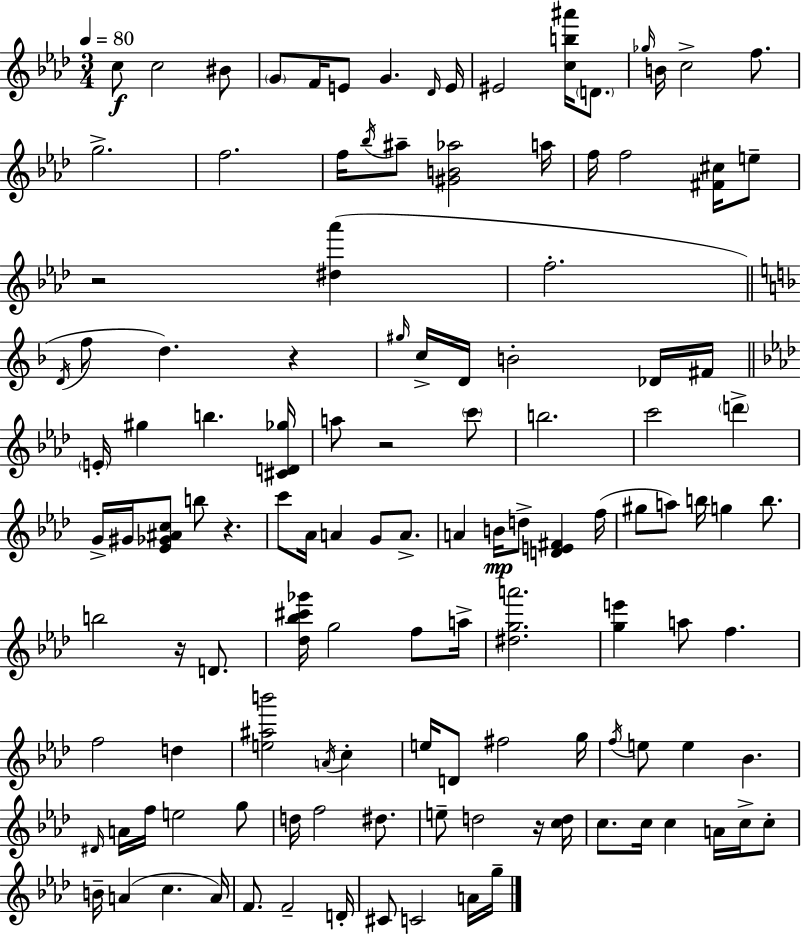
{
  \clef treble
  \numericTimeSignature
  \time 3/4
  \key f \minor
  \tempo 4 = 80
  c''8\f c''2 bis'8 | \parenthesize g'8 f'16 e'8 g'4. \grace { des'16 } e'16 | eis'2 <c'' b'' ais'''>16 \parenthesize d'8. | \grace { ges''16 } b'16 c''2-> f''8. | \break g''2.-> | f''2. | f''16 \acciaccatura { bes''16 } ais''8-- <gis' b' aes''>2 a''16 | f''16 f''2 <fis' cis''>16 e''8-- | \break r2 <dis'' aes'''>4( | f''2.-. | \bar "||" \break \key f \major \acciaccatura { d'16 } f''8 d''4.) r4 | \grace { gis''16 } c''16-> d'16 b'2-. des'16 fis'16 | \bar "||" \break \key aes \major \parenthesize e'16-. gis''4 b''4. <cis' d' ges''>16 | a''8 r2 \parenthesize c'''8 | b''2. | c'''2 \parenthesize d'''4-> | \break g'16-> gis'16 <ees' ges' ais' c''>8 b''8 r4. | c'''8 aes'16 a'4 g'8 a'8.-> | a'4 b'16\mp d''8-> <d' e' fis'>4 f''16( | gis''8 a''8) b''16 g''4 b''8. | \break b''2 r16 d'8. | <des'' bes'' cis''' ges'''>16 g''2 f''8 a''16-> | <dis'' g'' a'''>2. | <g'' e'''>4 a''8 f''4. | \break f''2 d''4 | <e'' ais'' b'''>2 \acciaccatura { a'16 } c''4-. | e''16 d'8 fis''2 g''16 | \acciaccatura { f''16 } e''8 e''4 bes'4. | \break \grace { dis'16 } a'16 f''16 e''2 g''8 | d''16 f''2 dis''8. | e''8-- d''2 r16 <c'' d''>16 | c''8. c''16 c''4 a'16 c''16-> c''8-. | \break b'16-- a'4( c''4. a'16) | f'8. f'2-- d'16-. | cis'8 c'2 a'16 g''16-- | \bar "|."
}